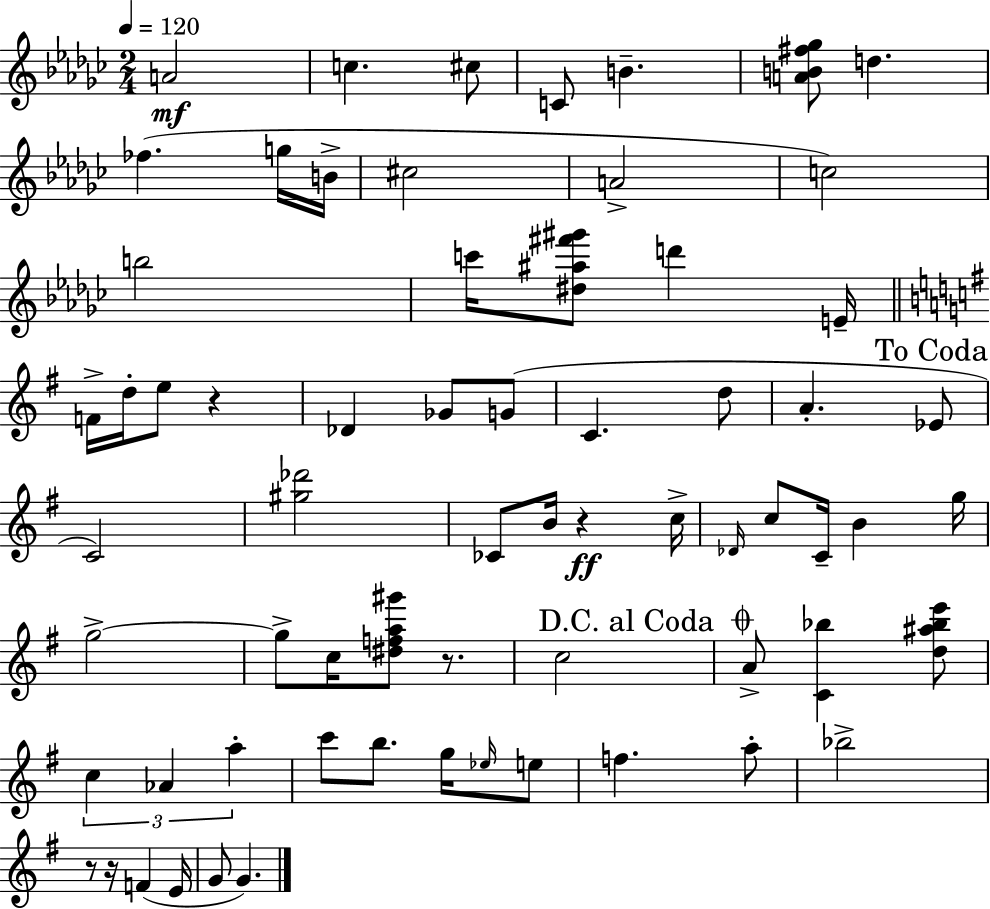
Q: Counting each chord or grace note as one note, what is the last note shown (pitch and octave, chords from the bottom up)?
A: G4